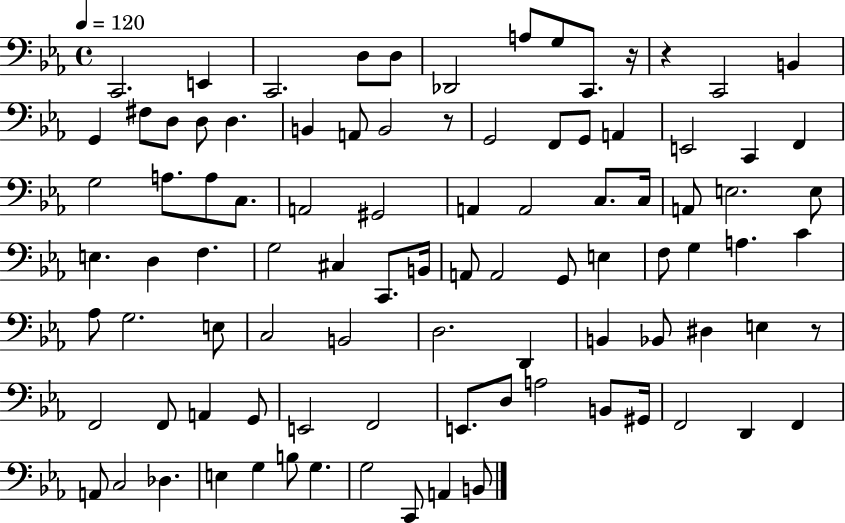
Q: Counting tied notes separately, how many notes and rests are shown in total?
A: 94